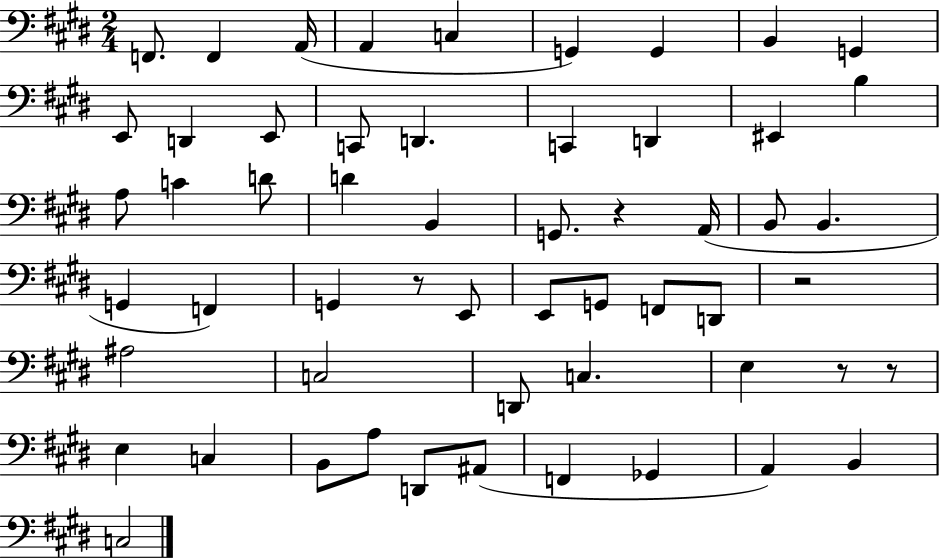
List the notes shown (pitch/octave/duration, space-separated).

F2/e. F2/q A2/s A2/q C3/q G2/q G2/q B2/q G2/q E2/e D2/q E2/e C2/e D2/q. C2/q D2/q E#2/q B3/q A3/e C4/q D4/e D4/q B2/q G2/e. R/q A2/s B2/e B2/q. G2/q F2/q G2/q R/e E2/e E2/e G2/e F2/e D2/e R/h A#3/h C3/h D2/e C3/q. E3/q R/e R/e E3/q C3/q B2/e A3/e D2/e A#2/e F2/q Gb2/q A2/q B2/q C3/h